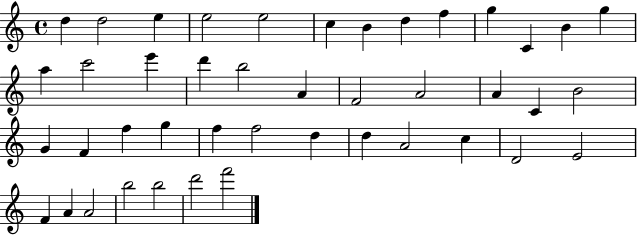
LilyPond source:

{
  \clef treble
  \time 4/4
  \defaultTimeSignature
  \key c \major
  d''4 d''2 e''4 | e''2 e''2 | c''4 b'4 d''4 f''4 | g''4 c'4 b'4 g''4 | \break a''4 c'''2 e'''4 | d'''4 b''2 a'4 | f'2 a'2 | a'4 c'4 b'2 | \break g'4 f'4 f''4 g''4 | f''4 f''2 d''4 | d''4 a'2 c''4 | d'2 e'2 | \break f'4 a'4 a'2 | b''2 b''2 | d'''2 f'''2 | \bar "|."
}